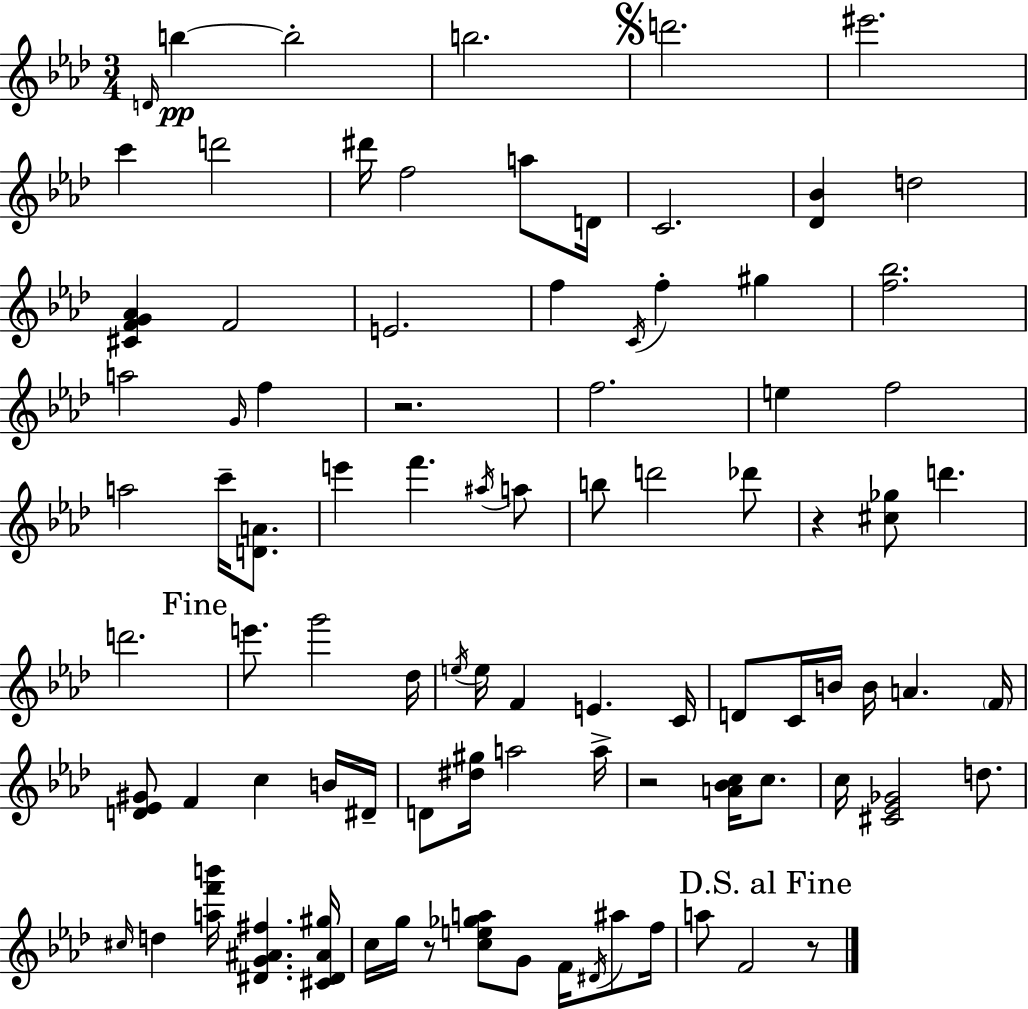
{D4/s} B5/q B5/h B5/h. D6/h. E#6/h. C6/q D6/h D#6/s F5/h A5/e D4/s C4/h. [Db4,Bb4]/q D5/h [C#4,F4,G4,Ab4]/q F4/h E4/h. F5/q {C4/s} F5/q G#5/q [F5,Bb5]/h. A5/h {G4/s} F5/q R/h. F5/h. E5/q F5/h A5/h C6/s [D4,A4]/e. E6/q F6/q. {A#5/s} A5/e B5/e D6/h Db6/e R/q [C#5,Gb5]/e D6/q. D6/h. E6/e. G6/h Db5/s {E5/s} E5/s F4/q E4/q. C4/s D4/e C4/s B4/s B4/s A4/q. F4/s [D4,Eb4,G#4]/e F4/q C5/q B4/s D#4/s D4/e [D#5,G#5]/s A5/h A5/s R/h [A4,Bb4,C5]/s C5/e. C5/s [C#4,Eb4,Gb4]/h D5/e. {C#5/s} D5/q [A5,F6,B6]/s [D#4,G4,A#4,F#5]/q. [C#4,D#4,A#4,G#5]/s C5/s G5/s R/e [C5,E5,Gb5,A5]/e G4/e F4/s {D#4/s} A#5/e F5/s A5/e F4/h R/e